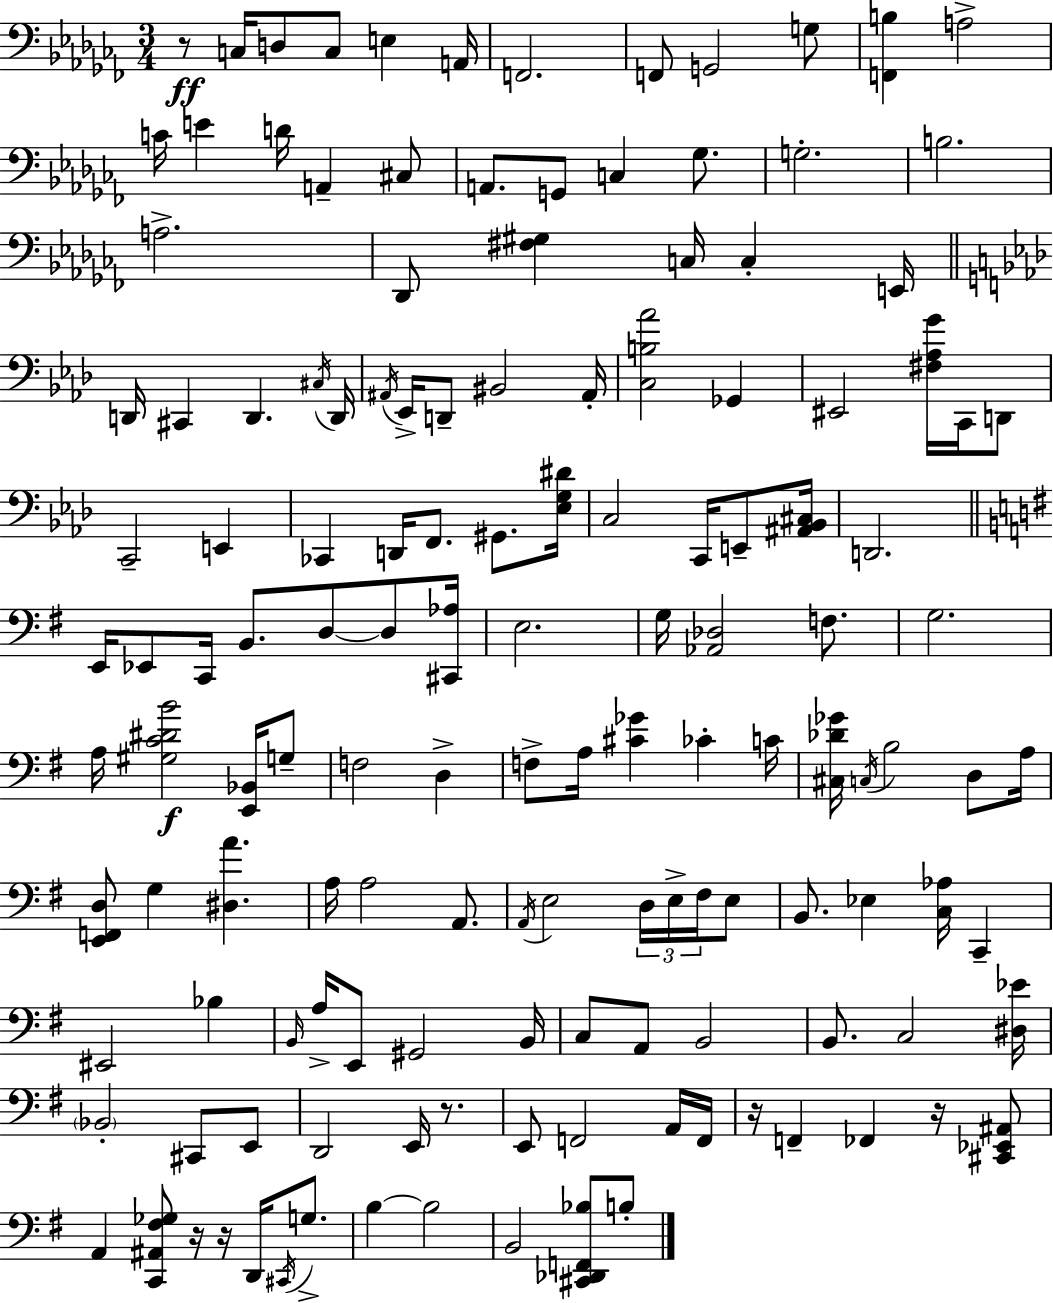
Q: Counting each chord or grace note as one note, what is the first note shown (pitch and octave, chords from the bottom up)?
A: C3